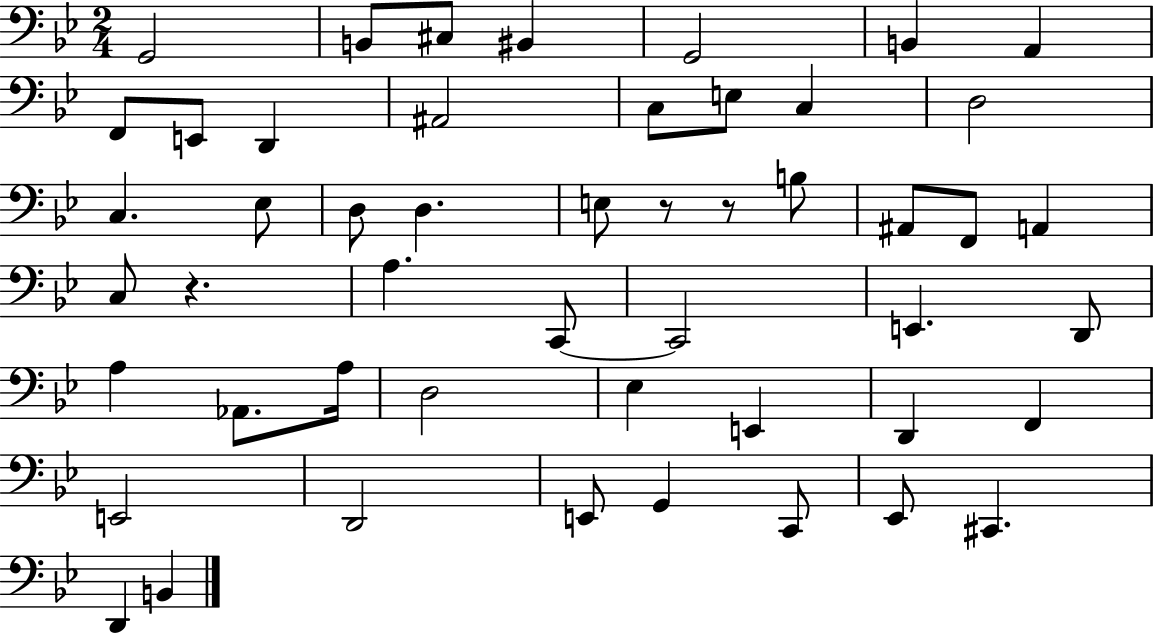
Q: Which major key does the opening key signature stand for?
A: Bb major